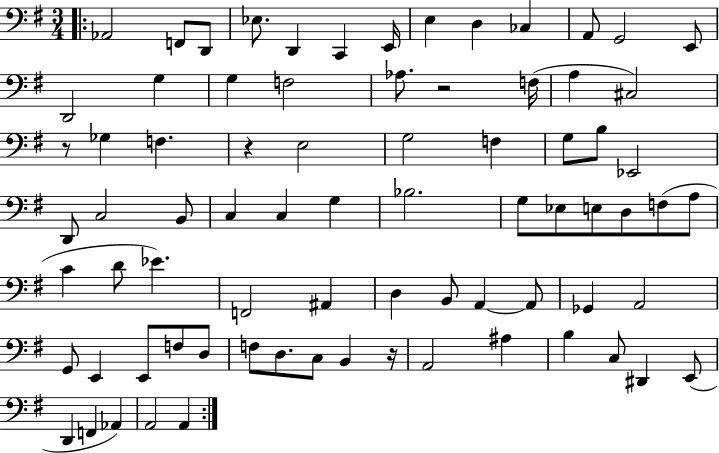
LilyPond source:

{
  \clef bass
  \numericTimeSignature
  \time 3/4
  \key g \major
  \repeat volta 2 { \bar ".|:" aes,2 f,8 d,8 | ees8. d,4 c,4 e,16 | e4 d4 ces4 | a,8 g,2 e,8 | \break d,2 g4 | g4 f2 | aes8. r2 f16( | a4 cis2) | \break r8 ges4 f4. | r4 e2 | g2 f4 | g8 b8 ees,2 | \break d,8 c2 b,8 | c4 c4 g4 | bes2. | g8 ees8 e8 d8 f8( a8 | \break c'4 d'8 ees'4.) | f,2 ais,4 | d4 b,8 a,4~ a,8 | ges,4 a,2 | \break g,8 e,4 e,8 f8 d8 | f8 d8. c8 b,4 r16 | a,2 ais4 | b4 c8 dis,4 e,8( | \break d,4 f,4 aes,4) | a,2 a,4 | }
}